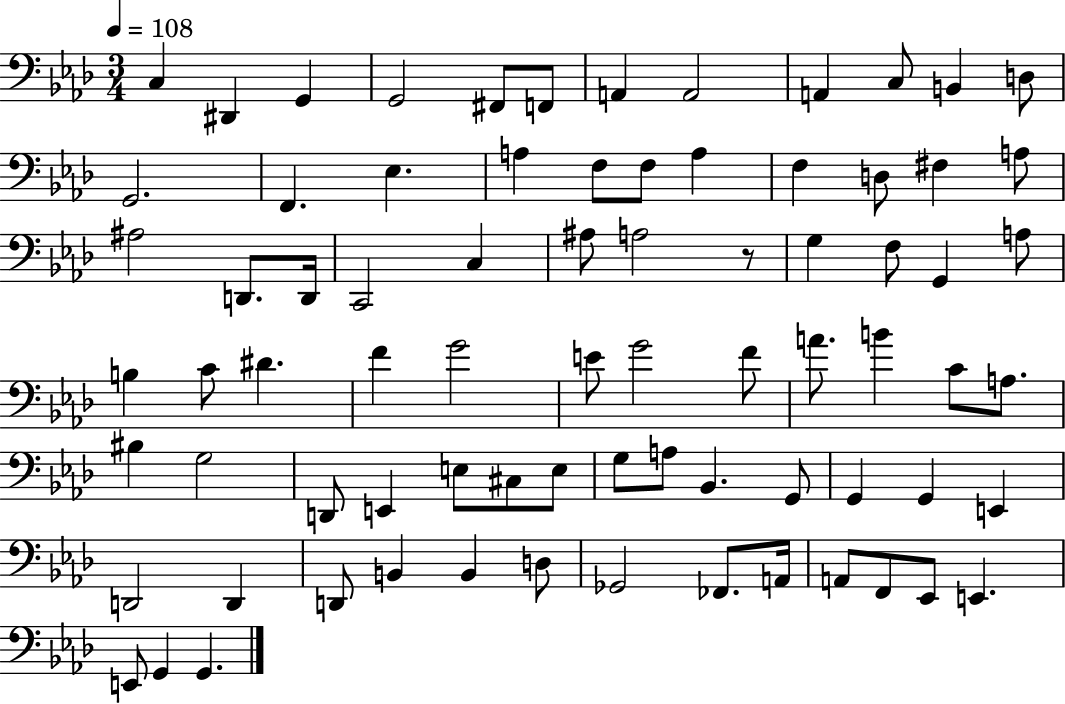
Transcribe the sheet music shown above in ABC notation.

X:1
T:
M:3/4
L:1/8
Q:1/4=108
K:Ab clef=bass
C,2 ^D,,2 G,,2 | G,,4 ^F,, =F,, | =A,,2 =A,,4 | =A,,2 C, =B,,2 =D, |
G,,6 | F,,3 E,3 | =A,2 F, F, =A,2 | F,2 =D, ^F,2 =A, |
^A,4 =D,,3/2 =D,,/2 | C,,4 C,2 | ^A, =A,4 z | G,2 F, G,,2 =A, |
=B,2 C ^D3 | F2 G4 | =E G4 F | =A3/2 =B2 C =A,3/2 |
^B,2 G,4 | =D,, =E,,2 =E, ^C, =E, | G, =A, B,,3 G,, | G,,2 G,,2 =E,,2 |
=D,,4 =D,,2 | =D,, =B,,2 =B,,2 =D, | _G,,4 _F,,3/2 =A,,/2 | =A,, F,, E,, =E,,3 |
=E,, G,,2 G,,3 |]